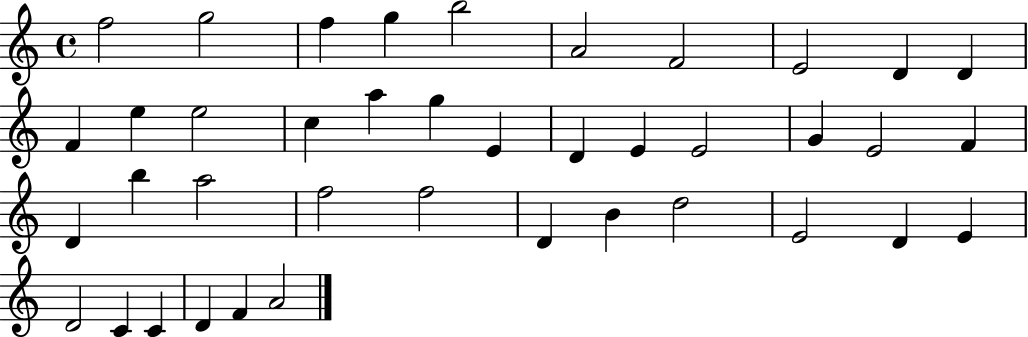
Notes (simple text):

F5/h G5/h F5/q G5/q B5/h A4/h F4/h E4/h D4/q D4/q F4/q E5/q E5/h C5/q A5/q G5/q E4/q D4/q E4/q E4/h G4/q E4/h F4/q D4/q B5/q A5/h F5/h F5/h D4/q B4/q D5/h E4/h D4/q E4/q D4/h C4/q C4/q D4/q F4/q A4/h